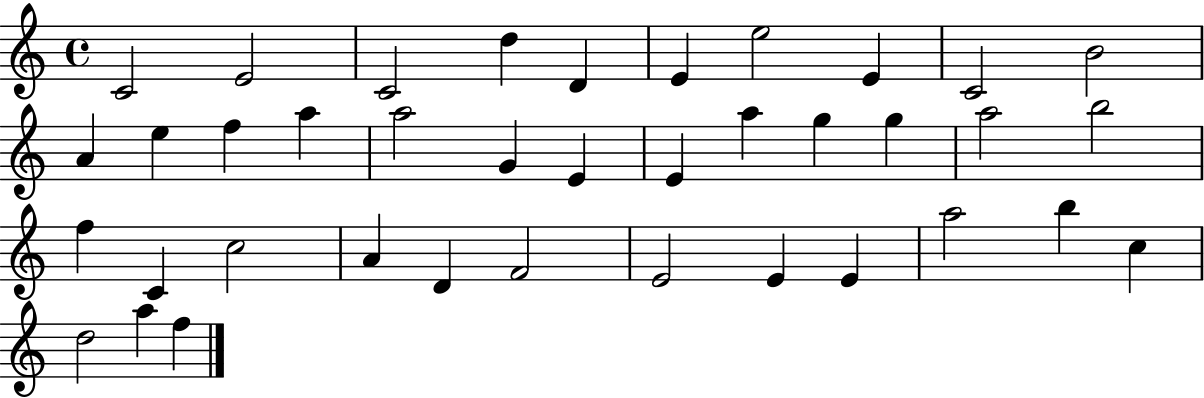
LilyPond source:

{
  \clef treble
  \time 4/4
  \defaultTimeSignature
  \key c \major
  c'2 e'2 | c'2 d''4 d'4 | e'4 e''2 e'4 | c'2 b'2 | \break a'4 e''4 f''4 a''4 | a''2 g'4 e'4 | e'4 a''4 g''4 g''4 | a''2 b''2 | \break f''4 c'4 c''2 | a'4 d'4 f'2 | e'2 e'4 e'4 | a''2 b''4 c''4 | \break d''2 a''4 f''4 | \bar "|."
}